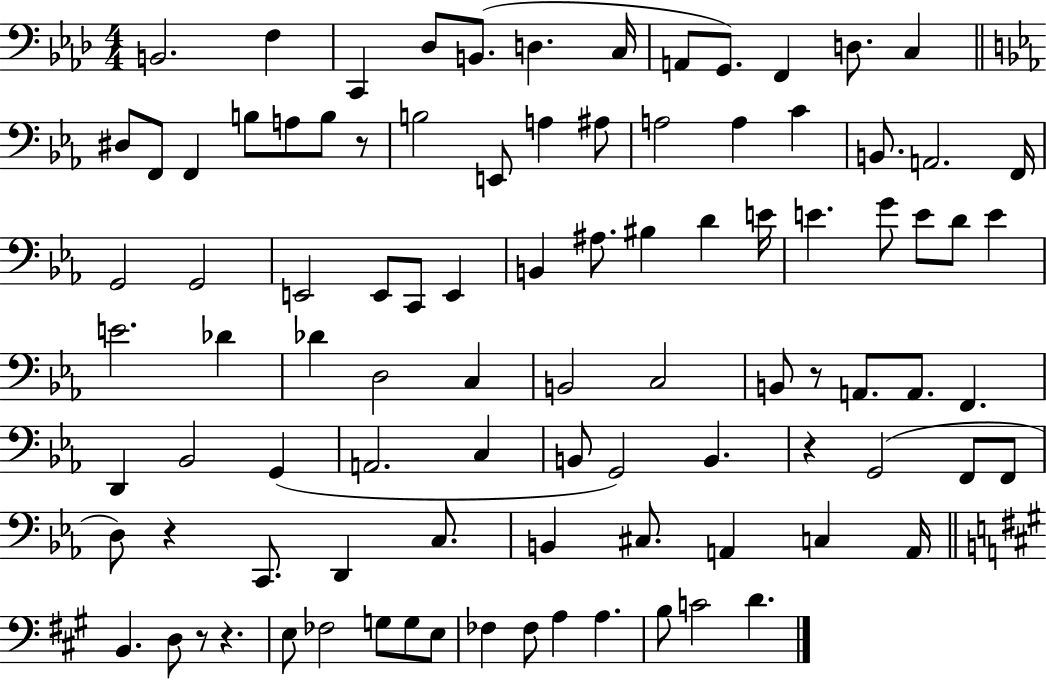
{
  \clef bass
  \numericTimeSignature
  \time 4/4
  \key aes \major
  b,2. f4 | c,4 des8 b,8.( d4. c16 | a,8 g,8.) f,4 d8. c4 | \bar "||" \break \key c \minor dis8 f,8 f,4 b8 a8 b8 r8 | b2 e,8 a4 ais8 | a2 a4 c'4 | b,8. a,2. f,16 | \break g,2 g,2 | e,2 e,8 c,8 e,4 | b,4 ais8. bis4 d'4 e'16 | e'4. g'8 e'8 d'8 e'4 | \break e'2. des'4 | des'4 d2 c4 | b,2 c2 | b,8 r8 a,8. a,8. f,4. | \break d,4 bes,2 g,4( | a,2. c4 | b,8 g,2) b,4. | r4 g,2( f,8 f,8 | \break d8) r4 c,8. d,4 c8. | b,4 cis8. a,4 c4 a,16 | \bar "||" \break \key a \major b,4. d8 r8 r4. | e8 fes2 g8 g8 e8 | fes4 fes8 a4 a4. | b8 c'2 d'4. | \break \bar "|."
}